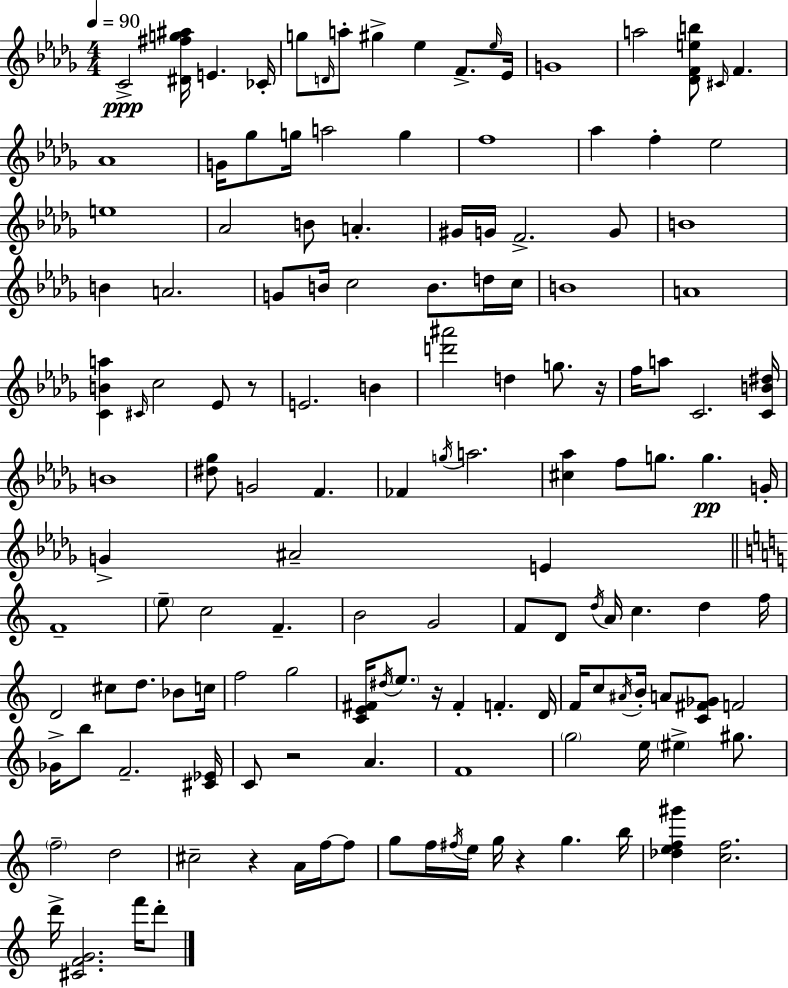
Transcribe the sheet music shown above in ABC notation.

X:1
T:
M:4/4
L:1/8
Q:1/4=90
K:Bbm
!ppp!!accent!C4 [^D^f=g^a]/2 =E3 ._C/2 | =g {=D/2} .=a !accent!^g2 e2 !accent!F3/2 {e/2} E/2 | =G8 | =a4 [DF=e=b] {^C/2} F3 |
A8 | =G/2 _g =g/2 =a4 =g2 | f8 | a2 .f2 e4 |
=e8 | A4 =B .=A3 | ^G/2 =G/2 !accent!F6 =G | =B8 |
=B2 =A6 | =G =B/2 c4 =B3/2 =d/2 c/2 | =B8 | =A8 |
[C=B=a]2 {^C/2} =c4 E z | =E6 =B2 | [=d'^a']4 =d2 =g3/2 z/2 | f/2 =a C6 [C=B^d]/2 |
=B8 | [^dg] =G4 F3 | _F2 {/=g/2} =a6 | [^ca]2 f =g3/2 !pp!=g3 .=G/2 |
!accent!=G2 !tenuto!^A4 =E2 ||
K:C
!tenuto!F8 | !tenuto!e c4 !tenuto!F3 | B4 G4 | F D {/d/2} A/2 c3 d2 f/2 |
D4 ^c d3/2 _B =c/2 | f4 g4 | [CE^F]/2 {/^d/2} e3/2 z/2 .^F2 .=F3 =D/2 | F/2 c {/^A/2} .B/2 =A [C^F_G] =F4 |
!accent!_G/2 b !tenuto!F6 [^C_E]/2 | C z4 A3 | F8 | g4 e/2 !accent!^e2 ^g3/2 |
!tenuto!f4 d4 | !tenuto!^c4 z2 A/2 f/2- f | g f/2 {/^f/2} e/2 g/2 z2 g3 b/2 | [_def^g']2 [cf]6 |
!accent!d'/2 [^CFG]6 f'/2 .d' |]